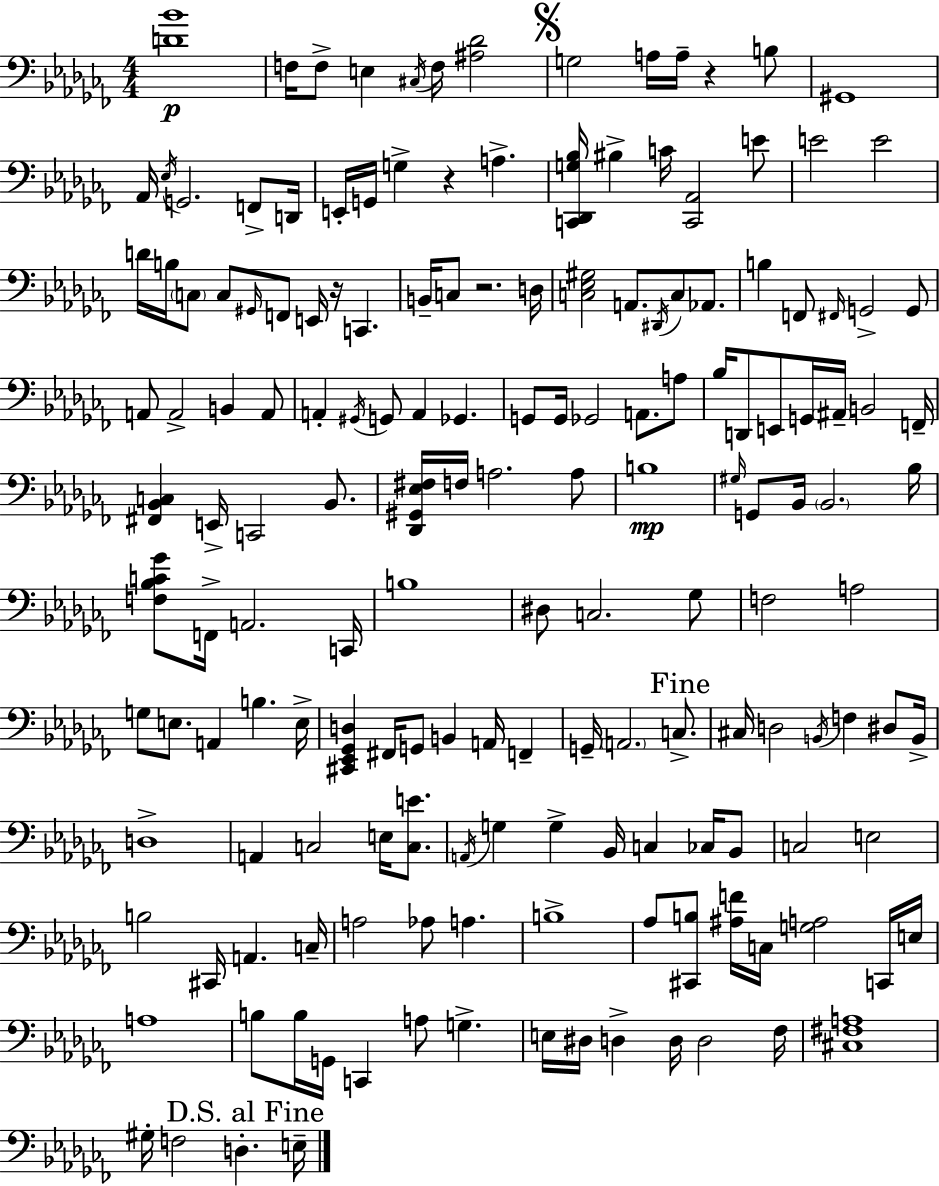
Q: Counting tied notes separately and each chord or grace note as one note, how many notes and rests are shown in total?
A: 165